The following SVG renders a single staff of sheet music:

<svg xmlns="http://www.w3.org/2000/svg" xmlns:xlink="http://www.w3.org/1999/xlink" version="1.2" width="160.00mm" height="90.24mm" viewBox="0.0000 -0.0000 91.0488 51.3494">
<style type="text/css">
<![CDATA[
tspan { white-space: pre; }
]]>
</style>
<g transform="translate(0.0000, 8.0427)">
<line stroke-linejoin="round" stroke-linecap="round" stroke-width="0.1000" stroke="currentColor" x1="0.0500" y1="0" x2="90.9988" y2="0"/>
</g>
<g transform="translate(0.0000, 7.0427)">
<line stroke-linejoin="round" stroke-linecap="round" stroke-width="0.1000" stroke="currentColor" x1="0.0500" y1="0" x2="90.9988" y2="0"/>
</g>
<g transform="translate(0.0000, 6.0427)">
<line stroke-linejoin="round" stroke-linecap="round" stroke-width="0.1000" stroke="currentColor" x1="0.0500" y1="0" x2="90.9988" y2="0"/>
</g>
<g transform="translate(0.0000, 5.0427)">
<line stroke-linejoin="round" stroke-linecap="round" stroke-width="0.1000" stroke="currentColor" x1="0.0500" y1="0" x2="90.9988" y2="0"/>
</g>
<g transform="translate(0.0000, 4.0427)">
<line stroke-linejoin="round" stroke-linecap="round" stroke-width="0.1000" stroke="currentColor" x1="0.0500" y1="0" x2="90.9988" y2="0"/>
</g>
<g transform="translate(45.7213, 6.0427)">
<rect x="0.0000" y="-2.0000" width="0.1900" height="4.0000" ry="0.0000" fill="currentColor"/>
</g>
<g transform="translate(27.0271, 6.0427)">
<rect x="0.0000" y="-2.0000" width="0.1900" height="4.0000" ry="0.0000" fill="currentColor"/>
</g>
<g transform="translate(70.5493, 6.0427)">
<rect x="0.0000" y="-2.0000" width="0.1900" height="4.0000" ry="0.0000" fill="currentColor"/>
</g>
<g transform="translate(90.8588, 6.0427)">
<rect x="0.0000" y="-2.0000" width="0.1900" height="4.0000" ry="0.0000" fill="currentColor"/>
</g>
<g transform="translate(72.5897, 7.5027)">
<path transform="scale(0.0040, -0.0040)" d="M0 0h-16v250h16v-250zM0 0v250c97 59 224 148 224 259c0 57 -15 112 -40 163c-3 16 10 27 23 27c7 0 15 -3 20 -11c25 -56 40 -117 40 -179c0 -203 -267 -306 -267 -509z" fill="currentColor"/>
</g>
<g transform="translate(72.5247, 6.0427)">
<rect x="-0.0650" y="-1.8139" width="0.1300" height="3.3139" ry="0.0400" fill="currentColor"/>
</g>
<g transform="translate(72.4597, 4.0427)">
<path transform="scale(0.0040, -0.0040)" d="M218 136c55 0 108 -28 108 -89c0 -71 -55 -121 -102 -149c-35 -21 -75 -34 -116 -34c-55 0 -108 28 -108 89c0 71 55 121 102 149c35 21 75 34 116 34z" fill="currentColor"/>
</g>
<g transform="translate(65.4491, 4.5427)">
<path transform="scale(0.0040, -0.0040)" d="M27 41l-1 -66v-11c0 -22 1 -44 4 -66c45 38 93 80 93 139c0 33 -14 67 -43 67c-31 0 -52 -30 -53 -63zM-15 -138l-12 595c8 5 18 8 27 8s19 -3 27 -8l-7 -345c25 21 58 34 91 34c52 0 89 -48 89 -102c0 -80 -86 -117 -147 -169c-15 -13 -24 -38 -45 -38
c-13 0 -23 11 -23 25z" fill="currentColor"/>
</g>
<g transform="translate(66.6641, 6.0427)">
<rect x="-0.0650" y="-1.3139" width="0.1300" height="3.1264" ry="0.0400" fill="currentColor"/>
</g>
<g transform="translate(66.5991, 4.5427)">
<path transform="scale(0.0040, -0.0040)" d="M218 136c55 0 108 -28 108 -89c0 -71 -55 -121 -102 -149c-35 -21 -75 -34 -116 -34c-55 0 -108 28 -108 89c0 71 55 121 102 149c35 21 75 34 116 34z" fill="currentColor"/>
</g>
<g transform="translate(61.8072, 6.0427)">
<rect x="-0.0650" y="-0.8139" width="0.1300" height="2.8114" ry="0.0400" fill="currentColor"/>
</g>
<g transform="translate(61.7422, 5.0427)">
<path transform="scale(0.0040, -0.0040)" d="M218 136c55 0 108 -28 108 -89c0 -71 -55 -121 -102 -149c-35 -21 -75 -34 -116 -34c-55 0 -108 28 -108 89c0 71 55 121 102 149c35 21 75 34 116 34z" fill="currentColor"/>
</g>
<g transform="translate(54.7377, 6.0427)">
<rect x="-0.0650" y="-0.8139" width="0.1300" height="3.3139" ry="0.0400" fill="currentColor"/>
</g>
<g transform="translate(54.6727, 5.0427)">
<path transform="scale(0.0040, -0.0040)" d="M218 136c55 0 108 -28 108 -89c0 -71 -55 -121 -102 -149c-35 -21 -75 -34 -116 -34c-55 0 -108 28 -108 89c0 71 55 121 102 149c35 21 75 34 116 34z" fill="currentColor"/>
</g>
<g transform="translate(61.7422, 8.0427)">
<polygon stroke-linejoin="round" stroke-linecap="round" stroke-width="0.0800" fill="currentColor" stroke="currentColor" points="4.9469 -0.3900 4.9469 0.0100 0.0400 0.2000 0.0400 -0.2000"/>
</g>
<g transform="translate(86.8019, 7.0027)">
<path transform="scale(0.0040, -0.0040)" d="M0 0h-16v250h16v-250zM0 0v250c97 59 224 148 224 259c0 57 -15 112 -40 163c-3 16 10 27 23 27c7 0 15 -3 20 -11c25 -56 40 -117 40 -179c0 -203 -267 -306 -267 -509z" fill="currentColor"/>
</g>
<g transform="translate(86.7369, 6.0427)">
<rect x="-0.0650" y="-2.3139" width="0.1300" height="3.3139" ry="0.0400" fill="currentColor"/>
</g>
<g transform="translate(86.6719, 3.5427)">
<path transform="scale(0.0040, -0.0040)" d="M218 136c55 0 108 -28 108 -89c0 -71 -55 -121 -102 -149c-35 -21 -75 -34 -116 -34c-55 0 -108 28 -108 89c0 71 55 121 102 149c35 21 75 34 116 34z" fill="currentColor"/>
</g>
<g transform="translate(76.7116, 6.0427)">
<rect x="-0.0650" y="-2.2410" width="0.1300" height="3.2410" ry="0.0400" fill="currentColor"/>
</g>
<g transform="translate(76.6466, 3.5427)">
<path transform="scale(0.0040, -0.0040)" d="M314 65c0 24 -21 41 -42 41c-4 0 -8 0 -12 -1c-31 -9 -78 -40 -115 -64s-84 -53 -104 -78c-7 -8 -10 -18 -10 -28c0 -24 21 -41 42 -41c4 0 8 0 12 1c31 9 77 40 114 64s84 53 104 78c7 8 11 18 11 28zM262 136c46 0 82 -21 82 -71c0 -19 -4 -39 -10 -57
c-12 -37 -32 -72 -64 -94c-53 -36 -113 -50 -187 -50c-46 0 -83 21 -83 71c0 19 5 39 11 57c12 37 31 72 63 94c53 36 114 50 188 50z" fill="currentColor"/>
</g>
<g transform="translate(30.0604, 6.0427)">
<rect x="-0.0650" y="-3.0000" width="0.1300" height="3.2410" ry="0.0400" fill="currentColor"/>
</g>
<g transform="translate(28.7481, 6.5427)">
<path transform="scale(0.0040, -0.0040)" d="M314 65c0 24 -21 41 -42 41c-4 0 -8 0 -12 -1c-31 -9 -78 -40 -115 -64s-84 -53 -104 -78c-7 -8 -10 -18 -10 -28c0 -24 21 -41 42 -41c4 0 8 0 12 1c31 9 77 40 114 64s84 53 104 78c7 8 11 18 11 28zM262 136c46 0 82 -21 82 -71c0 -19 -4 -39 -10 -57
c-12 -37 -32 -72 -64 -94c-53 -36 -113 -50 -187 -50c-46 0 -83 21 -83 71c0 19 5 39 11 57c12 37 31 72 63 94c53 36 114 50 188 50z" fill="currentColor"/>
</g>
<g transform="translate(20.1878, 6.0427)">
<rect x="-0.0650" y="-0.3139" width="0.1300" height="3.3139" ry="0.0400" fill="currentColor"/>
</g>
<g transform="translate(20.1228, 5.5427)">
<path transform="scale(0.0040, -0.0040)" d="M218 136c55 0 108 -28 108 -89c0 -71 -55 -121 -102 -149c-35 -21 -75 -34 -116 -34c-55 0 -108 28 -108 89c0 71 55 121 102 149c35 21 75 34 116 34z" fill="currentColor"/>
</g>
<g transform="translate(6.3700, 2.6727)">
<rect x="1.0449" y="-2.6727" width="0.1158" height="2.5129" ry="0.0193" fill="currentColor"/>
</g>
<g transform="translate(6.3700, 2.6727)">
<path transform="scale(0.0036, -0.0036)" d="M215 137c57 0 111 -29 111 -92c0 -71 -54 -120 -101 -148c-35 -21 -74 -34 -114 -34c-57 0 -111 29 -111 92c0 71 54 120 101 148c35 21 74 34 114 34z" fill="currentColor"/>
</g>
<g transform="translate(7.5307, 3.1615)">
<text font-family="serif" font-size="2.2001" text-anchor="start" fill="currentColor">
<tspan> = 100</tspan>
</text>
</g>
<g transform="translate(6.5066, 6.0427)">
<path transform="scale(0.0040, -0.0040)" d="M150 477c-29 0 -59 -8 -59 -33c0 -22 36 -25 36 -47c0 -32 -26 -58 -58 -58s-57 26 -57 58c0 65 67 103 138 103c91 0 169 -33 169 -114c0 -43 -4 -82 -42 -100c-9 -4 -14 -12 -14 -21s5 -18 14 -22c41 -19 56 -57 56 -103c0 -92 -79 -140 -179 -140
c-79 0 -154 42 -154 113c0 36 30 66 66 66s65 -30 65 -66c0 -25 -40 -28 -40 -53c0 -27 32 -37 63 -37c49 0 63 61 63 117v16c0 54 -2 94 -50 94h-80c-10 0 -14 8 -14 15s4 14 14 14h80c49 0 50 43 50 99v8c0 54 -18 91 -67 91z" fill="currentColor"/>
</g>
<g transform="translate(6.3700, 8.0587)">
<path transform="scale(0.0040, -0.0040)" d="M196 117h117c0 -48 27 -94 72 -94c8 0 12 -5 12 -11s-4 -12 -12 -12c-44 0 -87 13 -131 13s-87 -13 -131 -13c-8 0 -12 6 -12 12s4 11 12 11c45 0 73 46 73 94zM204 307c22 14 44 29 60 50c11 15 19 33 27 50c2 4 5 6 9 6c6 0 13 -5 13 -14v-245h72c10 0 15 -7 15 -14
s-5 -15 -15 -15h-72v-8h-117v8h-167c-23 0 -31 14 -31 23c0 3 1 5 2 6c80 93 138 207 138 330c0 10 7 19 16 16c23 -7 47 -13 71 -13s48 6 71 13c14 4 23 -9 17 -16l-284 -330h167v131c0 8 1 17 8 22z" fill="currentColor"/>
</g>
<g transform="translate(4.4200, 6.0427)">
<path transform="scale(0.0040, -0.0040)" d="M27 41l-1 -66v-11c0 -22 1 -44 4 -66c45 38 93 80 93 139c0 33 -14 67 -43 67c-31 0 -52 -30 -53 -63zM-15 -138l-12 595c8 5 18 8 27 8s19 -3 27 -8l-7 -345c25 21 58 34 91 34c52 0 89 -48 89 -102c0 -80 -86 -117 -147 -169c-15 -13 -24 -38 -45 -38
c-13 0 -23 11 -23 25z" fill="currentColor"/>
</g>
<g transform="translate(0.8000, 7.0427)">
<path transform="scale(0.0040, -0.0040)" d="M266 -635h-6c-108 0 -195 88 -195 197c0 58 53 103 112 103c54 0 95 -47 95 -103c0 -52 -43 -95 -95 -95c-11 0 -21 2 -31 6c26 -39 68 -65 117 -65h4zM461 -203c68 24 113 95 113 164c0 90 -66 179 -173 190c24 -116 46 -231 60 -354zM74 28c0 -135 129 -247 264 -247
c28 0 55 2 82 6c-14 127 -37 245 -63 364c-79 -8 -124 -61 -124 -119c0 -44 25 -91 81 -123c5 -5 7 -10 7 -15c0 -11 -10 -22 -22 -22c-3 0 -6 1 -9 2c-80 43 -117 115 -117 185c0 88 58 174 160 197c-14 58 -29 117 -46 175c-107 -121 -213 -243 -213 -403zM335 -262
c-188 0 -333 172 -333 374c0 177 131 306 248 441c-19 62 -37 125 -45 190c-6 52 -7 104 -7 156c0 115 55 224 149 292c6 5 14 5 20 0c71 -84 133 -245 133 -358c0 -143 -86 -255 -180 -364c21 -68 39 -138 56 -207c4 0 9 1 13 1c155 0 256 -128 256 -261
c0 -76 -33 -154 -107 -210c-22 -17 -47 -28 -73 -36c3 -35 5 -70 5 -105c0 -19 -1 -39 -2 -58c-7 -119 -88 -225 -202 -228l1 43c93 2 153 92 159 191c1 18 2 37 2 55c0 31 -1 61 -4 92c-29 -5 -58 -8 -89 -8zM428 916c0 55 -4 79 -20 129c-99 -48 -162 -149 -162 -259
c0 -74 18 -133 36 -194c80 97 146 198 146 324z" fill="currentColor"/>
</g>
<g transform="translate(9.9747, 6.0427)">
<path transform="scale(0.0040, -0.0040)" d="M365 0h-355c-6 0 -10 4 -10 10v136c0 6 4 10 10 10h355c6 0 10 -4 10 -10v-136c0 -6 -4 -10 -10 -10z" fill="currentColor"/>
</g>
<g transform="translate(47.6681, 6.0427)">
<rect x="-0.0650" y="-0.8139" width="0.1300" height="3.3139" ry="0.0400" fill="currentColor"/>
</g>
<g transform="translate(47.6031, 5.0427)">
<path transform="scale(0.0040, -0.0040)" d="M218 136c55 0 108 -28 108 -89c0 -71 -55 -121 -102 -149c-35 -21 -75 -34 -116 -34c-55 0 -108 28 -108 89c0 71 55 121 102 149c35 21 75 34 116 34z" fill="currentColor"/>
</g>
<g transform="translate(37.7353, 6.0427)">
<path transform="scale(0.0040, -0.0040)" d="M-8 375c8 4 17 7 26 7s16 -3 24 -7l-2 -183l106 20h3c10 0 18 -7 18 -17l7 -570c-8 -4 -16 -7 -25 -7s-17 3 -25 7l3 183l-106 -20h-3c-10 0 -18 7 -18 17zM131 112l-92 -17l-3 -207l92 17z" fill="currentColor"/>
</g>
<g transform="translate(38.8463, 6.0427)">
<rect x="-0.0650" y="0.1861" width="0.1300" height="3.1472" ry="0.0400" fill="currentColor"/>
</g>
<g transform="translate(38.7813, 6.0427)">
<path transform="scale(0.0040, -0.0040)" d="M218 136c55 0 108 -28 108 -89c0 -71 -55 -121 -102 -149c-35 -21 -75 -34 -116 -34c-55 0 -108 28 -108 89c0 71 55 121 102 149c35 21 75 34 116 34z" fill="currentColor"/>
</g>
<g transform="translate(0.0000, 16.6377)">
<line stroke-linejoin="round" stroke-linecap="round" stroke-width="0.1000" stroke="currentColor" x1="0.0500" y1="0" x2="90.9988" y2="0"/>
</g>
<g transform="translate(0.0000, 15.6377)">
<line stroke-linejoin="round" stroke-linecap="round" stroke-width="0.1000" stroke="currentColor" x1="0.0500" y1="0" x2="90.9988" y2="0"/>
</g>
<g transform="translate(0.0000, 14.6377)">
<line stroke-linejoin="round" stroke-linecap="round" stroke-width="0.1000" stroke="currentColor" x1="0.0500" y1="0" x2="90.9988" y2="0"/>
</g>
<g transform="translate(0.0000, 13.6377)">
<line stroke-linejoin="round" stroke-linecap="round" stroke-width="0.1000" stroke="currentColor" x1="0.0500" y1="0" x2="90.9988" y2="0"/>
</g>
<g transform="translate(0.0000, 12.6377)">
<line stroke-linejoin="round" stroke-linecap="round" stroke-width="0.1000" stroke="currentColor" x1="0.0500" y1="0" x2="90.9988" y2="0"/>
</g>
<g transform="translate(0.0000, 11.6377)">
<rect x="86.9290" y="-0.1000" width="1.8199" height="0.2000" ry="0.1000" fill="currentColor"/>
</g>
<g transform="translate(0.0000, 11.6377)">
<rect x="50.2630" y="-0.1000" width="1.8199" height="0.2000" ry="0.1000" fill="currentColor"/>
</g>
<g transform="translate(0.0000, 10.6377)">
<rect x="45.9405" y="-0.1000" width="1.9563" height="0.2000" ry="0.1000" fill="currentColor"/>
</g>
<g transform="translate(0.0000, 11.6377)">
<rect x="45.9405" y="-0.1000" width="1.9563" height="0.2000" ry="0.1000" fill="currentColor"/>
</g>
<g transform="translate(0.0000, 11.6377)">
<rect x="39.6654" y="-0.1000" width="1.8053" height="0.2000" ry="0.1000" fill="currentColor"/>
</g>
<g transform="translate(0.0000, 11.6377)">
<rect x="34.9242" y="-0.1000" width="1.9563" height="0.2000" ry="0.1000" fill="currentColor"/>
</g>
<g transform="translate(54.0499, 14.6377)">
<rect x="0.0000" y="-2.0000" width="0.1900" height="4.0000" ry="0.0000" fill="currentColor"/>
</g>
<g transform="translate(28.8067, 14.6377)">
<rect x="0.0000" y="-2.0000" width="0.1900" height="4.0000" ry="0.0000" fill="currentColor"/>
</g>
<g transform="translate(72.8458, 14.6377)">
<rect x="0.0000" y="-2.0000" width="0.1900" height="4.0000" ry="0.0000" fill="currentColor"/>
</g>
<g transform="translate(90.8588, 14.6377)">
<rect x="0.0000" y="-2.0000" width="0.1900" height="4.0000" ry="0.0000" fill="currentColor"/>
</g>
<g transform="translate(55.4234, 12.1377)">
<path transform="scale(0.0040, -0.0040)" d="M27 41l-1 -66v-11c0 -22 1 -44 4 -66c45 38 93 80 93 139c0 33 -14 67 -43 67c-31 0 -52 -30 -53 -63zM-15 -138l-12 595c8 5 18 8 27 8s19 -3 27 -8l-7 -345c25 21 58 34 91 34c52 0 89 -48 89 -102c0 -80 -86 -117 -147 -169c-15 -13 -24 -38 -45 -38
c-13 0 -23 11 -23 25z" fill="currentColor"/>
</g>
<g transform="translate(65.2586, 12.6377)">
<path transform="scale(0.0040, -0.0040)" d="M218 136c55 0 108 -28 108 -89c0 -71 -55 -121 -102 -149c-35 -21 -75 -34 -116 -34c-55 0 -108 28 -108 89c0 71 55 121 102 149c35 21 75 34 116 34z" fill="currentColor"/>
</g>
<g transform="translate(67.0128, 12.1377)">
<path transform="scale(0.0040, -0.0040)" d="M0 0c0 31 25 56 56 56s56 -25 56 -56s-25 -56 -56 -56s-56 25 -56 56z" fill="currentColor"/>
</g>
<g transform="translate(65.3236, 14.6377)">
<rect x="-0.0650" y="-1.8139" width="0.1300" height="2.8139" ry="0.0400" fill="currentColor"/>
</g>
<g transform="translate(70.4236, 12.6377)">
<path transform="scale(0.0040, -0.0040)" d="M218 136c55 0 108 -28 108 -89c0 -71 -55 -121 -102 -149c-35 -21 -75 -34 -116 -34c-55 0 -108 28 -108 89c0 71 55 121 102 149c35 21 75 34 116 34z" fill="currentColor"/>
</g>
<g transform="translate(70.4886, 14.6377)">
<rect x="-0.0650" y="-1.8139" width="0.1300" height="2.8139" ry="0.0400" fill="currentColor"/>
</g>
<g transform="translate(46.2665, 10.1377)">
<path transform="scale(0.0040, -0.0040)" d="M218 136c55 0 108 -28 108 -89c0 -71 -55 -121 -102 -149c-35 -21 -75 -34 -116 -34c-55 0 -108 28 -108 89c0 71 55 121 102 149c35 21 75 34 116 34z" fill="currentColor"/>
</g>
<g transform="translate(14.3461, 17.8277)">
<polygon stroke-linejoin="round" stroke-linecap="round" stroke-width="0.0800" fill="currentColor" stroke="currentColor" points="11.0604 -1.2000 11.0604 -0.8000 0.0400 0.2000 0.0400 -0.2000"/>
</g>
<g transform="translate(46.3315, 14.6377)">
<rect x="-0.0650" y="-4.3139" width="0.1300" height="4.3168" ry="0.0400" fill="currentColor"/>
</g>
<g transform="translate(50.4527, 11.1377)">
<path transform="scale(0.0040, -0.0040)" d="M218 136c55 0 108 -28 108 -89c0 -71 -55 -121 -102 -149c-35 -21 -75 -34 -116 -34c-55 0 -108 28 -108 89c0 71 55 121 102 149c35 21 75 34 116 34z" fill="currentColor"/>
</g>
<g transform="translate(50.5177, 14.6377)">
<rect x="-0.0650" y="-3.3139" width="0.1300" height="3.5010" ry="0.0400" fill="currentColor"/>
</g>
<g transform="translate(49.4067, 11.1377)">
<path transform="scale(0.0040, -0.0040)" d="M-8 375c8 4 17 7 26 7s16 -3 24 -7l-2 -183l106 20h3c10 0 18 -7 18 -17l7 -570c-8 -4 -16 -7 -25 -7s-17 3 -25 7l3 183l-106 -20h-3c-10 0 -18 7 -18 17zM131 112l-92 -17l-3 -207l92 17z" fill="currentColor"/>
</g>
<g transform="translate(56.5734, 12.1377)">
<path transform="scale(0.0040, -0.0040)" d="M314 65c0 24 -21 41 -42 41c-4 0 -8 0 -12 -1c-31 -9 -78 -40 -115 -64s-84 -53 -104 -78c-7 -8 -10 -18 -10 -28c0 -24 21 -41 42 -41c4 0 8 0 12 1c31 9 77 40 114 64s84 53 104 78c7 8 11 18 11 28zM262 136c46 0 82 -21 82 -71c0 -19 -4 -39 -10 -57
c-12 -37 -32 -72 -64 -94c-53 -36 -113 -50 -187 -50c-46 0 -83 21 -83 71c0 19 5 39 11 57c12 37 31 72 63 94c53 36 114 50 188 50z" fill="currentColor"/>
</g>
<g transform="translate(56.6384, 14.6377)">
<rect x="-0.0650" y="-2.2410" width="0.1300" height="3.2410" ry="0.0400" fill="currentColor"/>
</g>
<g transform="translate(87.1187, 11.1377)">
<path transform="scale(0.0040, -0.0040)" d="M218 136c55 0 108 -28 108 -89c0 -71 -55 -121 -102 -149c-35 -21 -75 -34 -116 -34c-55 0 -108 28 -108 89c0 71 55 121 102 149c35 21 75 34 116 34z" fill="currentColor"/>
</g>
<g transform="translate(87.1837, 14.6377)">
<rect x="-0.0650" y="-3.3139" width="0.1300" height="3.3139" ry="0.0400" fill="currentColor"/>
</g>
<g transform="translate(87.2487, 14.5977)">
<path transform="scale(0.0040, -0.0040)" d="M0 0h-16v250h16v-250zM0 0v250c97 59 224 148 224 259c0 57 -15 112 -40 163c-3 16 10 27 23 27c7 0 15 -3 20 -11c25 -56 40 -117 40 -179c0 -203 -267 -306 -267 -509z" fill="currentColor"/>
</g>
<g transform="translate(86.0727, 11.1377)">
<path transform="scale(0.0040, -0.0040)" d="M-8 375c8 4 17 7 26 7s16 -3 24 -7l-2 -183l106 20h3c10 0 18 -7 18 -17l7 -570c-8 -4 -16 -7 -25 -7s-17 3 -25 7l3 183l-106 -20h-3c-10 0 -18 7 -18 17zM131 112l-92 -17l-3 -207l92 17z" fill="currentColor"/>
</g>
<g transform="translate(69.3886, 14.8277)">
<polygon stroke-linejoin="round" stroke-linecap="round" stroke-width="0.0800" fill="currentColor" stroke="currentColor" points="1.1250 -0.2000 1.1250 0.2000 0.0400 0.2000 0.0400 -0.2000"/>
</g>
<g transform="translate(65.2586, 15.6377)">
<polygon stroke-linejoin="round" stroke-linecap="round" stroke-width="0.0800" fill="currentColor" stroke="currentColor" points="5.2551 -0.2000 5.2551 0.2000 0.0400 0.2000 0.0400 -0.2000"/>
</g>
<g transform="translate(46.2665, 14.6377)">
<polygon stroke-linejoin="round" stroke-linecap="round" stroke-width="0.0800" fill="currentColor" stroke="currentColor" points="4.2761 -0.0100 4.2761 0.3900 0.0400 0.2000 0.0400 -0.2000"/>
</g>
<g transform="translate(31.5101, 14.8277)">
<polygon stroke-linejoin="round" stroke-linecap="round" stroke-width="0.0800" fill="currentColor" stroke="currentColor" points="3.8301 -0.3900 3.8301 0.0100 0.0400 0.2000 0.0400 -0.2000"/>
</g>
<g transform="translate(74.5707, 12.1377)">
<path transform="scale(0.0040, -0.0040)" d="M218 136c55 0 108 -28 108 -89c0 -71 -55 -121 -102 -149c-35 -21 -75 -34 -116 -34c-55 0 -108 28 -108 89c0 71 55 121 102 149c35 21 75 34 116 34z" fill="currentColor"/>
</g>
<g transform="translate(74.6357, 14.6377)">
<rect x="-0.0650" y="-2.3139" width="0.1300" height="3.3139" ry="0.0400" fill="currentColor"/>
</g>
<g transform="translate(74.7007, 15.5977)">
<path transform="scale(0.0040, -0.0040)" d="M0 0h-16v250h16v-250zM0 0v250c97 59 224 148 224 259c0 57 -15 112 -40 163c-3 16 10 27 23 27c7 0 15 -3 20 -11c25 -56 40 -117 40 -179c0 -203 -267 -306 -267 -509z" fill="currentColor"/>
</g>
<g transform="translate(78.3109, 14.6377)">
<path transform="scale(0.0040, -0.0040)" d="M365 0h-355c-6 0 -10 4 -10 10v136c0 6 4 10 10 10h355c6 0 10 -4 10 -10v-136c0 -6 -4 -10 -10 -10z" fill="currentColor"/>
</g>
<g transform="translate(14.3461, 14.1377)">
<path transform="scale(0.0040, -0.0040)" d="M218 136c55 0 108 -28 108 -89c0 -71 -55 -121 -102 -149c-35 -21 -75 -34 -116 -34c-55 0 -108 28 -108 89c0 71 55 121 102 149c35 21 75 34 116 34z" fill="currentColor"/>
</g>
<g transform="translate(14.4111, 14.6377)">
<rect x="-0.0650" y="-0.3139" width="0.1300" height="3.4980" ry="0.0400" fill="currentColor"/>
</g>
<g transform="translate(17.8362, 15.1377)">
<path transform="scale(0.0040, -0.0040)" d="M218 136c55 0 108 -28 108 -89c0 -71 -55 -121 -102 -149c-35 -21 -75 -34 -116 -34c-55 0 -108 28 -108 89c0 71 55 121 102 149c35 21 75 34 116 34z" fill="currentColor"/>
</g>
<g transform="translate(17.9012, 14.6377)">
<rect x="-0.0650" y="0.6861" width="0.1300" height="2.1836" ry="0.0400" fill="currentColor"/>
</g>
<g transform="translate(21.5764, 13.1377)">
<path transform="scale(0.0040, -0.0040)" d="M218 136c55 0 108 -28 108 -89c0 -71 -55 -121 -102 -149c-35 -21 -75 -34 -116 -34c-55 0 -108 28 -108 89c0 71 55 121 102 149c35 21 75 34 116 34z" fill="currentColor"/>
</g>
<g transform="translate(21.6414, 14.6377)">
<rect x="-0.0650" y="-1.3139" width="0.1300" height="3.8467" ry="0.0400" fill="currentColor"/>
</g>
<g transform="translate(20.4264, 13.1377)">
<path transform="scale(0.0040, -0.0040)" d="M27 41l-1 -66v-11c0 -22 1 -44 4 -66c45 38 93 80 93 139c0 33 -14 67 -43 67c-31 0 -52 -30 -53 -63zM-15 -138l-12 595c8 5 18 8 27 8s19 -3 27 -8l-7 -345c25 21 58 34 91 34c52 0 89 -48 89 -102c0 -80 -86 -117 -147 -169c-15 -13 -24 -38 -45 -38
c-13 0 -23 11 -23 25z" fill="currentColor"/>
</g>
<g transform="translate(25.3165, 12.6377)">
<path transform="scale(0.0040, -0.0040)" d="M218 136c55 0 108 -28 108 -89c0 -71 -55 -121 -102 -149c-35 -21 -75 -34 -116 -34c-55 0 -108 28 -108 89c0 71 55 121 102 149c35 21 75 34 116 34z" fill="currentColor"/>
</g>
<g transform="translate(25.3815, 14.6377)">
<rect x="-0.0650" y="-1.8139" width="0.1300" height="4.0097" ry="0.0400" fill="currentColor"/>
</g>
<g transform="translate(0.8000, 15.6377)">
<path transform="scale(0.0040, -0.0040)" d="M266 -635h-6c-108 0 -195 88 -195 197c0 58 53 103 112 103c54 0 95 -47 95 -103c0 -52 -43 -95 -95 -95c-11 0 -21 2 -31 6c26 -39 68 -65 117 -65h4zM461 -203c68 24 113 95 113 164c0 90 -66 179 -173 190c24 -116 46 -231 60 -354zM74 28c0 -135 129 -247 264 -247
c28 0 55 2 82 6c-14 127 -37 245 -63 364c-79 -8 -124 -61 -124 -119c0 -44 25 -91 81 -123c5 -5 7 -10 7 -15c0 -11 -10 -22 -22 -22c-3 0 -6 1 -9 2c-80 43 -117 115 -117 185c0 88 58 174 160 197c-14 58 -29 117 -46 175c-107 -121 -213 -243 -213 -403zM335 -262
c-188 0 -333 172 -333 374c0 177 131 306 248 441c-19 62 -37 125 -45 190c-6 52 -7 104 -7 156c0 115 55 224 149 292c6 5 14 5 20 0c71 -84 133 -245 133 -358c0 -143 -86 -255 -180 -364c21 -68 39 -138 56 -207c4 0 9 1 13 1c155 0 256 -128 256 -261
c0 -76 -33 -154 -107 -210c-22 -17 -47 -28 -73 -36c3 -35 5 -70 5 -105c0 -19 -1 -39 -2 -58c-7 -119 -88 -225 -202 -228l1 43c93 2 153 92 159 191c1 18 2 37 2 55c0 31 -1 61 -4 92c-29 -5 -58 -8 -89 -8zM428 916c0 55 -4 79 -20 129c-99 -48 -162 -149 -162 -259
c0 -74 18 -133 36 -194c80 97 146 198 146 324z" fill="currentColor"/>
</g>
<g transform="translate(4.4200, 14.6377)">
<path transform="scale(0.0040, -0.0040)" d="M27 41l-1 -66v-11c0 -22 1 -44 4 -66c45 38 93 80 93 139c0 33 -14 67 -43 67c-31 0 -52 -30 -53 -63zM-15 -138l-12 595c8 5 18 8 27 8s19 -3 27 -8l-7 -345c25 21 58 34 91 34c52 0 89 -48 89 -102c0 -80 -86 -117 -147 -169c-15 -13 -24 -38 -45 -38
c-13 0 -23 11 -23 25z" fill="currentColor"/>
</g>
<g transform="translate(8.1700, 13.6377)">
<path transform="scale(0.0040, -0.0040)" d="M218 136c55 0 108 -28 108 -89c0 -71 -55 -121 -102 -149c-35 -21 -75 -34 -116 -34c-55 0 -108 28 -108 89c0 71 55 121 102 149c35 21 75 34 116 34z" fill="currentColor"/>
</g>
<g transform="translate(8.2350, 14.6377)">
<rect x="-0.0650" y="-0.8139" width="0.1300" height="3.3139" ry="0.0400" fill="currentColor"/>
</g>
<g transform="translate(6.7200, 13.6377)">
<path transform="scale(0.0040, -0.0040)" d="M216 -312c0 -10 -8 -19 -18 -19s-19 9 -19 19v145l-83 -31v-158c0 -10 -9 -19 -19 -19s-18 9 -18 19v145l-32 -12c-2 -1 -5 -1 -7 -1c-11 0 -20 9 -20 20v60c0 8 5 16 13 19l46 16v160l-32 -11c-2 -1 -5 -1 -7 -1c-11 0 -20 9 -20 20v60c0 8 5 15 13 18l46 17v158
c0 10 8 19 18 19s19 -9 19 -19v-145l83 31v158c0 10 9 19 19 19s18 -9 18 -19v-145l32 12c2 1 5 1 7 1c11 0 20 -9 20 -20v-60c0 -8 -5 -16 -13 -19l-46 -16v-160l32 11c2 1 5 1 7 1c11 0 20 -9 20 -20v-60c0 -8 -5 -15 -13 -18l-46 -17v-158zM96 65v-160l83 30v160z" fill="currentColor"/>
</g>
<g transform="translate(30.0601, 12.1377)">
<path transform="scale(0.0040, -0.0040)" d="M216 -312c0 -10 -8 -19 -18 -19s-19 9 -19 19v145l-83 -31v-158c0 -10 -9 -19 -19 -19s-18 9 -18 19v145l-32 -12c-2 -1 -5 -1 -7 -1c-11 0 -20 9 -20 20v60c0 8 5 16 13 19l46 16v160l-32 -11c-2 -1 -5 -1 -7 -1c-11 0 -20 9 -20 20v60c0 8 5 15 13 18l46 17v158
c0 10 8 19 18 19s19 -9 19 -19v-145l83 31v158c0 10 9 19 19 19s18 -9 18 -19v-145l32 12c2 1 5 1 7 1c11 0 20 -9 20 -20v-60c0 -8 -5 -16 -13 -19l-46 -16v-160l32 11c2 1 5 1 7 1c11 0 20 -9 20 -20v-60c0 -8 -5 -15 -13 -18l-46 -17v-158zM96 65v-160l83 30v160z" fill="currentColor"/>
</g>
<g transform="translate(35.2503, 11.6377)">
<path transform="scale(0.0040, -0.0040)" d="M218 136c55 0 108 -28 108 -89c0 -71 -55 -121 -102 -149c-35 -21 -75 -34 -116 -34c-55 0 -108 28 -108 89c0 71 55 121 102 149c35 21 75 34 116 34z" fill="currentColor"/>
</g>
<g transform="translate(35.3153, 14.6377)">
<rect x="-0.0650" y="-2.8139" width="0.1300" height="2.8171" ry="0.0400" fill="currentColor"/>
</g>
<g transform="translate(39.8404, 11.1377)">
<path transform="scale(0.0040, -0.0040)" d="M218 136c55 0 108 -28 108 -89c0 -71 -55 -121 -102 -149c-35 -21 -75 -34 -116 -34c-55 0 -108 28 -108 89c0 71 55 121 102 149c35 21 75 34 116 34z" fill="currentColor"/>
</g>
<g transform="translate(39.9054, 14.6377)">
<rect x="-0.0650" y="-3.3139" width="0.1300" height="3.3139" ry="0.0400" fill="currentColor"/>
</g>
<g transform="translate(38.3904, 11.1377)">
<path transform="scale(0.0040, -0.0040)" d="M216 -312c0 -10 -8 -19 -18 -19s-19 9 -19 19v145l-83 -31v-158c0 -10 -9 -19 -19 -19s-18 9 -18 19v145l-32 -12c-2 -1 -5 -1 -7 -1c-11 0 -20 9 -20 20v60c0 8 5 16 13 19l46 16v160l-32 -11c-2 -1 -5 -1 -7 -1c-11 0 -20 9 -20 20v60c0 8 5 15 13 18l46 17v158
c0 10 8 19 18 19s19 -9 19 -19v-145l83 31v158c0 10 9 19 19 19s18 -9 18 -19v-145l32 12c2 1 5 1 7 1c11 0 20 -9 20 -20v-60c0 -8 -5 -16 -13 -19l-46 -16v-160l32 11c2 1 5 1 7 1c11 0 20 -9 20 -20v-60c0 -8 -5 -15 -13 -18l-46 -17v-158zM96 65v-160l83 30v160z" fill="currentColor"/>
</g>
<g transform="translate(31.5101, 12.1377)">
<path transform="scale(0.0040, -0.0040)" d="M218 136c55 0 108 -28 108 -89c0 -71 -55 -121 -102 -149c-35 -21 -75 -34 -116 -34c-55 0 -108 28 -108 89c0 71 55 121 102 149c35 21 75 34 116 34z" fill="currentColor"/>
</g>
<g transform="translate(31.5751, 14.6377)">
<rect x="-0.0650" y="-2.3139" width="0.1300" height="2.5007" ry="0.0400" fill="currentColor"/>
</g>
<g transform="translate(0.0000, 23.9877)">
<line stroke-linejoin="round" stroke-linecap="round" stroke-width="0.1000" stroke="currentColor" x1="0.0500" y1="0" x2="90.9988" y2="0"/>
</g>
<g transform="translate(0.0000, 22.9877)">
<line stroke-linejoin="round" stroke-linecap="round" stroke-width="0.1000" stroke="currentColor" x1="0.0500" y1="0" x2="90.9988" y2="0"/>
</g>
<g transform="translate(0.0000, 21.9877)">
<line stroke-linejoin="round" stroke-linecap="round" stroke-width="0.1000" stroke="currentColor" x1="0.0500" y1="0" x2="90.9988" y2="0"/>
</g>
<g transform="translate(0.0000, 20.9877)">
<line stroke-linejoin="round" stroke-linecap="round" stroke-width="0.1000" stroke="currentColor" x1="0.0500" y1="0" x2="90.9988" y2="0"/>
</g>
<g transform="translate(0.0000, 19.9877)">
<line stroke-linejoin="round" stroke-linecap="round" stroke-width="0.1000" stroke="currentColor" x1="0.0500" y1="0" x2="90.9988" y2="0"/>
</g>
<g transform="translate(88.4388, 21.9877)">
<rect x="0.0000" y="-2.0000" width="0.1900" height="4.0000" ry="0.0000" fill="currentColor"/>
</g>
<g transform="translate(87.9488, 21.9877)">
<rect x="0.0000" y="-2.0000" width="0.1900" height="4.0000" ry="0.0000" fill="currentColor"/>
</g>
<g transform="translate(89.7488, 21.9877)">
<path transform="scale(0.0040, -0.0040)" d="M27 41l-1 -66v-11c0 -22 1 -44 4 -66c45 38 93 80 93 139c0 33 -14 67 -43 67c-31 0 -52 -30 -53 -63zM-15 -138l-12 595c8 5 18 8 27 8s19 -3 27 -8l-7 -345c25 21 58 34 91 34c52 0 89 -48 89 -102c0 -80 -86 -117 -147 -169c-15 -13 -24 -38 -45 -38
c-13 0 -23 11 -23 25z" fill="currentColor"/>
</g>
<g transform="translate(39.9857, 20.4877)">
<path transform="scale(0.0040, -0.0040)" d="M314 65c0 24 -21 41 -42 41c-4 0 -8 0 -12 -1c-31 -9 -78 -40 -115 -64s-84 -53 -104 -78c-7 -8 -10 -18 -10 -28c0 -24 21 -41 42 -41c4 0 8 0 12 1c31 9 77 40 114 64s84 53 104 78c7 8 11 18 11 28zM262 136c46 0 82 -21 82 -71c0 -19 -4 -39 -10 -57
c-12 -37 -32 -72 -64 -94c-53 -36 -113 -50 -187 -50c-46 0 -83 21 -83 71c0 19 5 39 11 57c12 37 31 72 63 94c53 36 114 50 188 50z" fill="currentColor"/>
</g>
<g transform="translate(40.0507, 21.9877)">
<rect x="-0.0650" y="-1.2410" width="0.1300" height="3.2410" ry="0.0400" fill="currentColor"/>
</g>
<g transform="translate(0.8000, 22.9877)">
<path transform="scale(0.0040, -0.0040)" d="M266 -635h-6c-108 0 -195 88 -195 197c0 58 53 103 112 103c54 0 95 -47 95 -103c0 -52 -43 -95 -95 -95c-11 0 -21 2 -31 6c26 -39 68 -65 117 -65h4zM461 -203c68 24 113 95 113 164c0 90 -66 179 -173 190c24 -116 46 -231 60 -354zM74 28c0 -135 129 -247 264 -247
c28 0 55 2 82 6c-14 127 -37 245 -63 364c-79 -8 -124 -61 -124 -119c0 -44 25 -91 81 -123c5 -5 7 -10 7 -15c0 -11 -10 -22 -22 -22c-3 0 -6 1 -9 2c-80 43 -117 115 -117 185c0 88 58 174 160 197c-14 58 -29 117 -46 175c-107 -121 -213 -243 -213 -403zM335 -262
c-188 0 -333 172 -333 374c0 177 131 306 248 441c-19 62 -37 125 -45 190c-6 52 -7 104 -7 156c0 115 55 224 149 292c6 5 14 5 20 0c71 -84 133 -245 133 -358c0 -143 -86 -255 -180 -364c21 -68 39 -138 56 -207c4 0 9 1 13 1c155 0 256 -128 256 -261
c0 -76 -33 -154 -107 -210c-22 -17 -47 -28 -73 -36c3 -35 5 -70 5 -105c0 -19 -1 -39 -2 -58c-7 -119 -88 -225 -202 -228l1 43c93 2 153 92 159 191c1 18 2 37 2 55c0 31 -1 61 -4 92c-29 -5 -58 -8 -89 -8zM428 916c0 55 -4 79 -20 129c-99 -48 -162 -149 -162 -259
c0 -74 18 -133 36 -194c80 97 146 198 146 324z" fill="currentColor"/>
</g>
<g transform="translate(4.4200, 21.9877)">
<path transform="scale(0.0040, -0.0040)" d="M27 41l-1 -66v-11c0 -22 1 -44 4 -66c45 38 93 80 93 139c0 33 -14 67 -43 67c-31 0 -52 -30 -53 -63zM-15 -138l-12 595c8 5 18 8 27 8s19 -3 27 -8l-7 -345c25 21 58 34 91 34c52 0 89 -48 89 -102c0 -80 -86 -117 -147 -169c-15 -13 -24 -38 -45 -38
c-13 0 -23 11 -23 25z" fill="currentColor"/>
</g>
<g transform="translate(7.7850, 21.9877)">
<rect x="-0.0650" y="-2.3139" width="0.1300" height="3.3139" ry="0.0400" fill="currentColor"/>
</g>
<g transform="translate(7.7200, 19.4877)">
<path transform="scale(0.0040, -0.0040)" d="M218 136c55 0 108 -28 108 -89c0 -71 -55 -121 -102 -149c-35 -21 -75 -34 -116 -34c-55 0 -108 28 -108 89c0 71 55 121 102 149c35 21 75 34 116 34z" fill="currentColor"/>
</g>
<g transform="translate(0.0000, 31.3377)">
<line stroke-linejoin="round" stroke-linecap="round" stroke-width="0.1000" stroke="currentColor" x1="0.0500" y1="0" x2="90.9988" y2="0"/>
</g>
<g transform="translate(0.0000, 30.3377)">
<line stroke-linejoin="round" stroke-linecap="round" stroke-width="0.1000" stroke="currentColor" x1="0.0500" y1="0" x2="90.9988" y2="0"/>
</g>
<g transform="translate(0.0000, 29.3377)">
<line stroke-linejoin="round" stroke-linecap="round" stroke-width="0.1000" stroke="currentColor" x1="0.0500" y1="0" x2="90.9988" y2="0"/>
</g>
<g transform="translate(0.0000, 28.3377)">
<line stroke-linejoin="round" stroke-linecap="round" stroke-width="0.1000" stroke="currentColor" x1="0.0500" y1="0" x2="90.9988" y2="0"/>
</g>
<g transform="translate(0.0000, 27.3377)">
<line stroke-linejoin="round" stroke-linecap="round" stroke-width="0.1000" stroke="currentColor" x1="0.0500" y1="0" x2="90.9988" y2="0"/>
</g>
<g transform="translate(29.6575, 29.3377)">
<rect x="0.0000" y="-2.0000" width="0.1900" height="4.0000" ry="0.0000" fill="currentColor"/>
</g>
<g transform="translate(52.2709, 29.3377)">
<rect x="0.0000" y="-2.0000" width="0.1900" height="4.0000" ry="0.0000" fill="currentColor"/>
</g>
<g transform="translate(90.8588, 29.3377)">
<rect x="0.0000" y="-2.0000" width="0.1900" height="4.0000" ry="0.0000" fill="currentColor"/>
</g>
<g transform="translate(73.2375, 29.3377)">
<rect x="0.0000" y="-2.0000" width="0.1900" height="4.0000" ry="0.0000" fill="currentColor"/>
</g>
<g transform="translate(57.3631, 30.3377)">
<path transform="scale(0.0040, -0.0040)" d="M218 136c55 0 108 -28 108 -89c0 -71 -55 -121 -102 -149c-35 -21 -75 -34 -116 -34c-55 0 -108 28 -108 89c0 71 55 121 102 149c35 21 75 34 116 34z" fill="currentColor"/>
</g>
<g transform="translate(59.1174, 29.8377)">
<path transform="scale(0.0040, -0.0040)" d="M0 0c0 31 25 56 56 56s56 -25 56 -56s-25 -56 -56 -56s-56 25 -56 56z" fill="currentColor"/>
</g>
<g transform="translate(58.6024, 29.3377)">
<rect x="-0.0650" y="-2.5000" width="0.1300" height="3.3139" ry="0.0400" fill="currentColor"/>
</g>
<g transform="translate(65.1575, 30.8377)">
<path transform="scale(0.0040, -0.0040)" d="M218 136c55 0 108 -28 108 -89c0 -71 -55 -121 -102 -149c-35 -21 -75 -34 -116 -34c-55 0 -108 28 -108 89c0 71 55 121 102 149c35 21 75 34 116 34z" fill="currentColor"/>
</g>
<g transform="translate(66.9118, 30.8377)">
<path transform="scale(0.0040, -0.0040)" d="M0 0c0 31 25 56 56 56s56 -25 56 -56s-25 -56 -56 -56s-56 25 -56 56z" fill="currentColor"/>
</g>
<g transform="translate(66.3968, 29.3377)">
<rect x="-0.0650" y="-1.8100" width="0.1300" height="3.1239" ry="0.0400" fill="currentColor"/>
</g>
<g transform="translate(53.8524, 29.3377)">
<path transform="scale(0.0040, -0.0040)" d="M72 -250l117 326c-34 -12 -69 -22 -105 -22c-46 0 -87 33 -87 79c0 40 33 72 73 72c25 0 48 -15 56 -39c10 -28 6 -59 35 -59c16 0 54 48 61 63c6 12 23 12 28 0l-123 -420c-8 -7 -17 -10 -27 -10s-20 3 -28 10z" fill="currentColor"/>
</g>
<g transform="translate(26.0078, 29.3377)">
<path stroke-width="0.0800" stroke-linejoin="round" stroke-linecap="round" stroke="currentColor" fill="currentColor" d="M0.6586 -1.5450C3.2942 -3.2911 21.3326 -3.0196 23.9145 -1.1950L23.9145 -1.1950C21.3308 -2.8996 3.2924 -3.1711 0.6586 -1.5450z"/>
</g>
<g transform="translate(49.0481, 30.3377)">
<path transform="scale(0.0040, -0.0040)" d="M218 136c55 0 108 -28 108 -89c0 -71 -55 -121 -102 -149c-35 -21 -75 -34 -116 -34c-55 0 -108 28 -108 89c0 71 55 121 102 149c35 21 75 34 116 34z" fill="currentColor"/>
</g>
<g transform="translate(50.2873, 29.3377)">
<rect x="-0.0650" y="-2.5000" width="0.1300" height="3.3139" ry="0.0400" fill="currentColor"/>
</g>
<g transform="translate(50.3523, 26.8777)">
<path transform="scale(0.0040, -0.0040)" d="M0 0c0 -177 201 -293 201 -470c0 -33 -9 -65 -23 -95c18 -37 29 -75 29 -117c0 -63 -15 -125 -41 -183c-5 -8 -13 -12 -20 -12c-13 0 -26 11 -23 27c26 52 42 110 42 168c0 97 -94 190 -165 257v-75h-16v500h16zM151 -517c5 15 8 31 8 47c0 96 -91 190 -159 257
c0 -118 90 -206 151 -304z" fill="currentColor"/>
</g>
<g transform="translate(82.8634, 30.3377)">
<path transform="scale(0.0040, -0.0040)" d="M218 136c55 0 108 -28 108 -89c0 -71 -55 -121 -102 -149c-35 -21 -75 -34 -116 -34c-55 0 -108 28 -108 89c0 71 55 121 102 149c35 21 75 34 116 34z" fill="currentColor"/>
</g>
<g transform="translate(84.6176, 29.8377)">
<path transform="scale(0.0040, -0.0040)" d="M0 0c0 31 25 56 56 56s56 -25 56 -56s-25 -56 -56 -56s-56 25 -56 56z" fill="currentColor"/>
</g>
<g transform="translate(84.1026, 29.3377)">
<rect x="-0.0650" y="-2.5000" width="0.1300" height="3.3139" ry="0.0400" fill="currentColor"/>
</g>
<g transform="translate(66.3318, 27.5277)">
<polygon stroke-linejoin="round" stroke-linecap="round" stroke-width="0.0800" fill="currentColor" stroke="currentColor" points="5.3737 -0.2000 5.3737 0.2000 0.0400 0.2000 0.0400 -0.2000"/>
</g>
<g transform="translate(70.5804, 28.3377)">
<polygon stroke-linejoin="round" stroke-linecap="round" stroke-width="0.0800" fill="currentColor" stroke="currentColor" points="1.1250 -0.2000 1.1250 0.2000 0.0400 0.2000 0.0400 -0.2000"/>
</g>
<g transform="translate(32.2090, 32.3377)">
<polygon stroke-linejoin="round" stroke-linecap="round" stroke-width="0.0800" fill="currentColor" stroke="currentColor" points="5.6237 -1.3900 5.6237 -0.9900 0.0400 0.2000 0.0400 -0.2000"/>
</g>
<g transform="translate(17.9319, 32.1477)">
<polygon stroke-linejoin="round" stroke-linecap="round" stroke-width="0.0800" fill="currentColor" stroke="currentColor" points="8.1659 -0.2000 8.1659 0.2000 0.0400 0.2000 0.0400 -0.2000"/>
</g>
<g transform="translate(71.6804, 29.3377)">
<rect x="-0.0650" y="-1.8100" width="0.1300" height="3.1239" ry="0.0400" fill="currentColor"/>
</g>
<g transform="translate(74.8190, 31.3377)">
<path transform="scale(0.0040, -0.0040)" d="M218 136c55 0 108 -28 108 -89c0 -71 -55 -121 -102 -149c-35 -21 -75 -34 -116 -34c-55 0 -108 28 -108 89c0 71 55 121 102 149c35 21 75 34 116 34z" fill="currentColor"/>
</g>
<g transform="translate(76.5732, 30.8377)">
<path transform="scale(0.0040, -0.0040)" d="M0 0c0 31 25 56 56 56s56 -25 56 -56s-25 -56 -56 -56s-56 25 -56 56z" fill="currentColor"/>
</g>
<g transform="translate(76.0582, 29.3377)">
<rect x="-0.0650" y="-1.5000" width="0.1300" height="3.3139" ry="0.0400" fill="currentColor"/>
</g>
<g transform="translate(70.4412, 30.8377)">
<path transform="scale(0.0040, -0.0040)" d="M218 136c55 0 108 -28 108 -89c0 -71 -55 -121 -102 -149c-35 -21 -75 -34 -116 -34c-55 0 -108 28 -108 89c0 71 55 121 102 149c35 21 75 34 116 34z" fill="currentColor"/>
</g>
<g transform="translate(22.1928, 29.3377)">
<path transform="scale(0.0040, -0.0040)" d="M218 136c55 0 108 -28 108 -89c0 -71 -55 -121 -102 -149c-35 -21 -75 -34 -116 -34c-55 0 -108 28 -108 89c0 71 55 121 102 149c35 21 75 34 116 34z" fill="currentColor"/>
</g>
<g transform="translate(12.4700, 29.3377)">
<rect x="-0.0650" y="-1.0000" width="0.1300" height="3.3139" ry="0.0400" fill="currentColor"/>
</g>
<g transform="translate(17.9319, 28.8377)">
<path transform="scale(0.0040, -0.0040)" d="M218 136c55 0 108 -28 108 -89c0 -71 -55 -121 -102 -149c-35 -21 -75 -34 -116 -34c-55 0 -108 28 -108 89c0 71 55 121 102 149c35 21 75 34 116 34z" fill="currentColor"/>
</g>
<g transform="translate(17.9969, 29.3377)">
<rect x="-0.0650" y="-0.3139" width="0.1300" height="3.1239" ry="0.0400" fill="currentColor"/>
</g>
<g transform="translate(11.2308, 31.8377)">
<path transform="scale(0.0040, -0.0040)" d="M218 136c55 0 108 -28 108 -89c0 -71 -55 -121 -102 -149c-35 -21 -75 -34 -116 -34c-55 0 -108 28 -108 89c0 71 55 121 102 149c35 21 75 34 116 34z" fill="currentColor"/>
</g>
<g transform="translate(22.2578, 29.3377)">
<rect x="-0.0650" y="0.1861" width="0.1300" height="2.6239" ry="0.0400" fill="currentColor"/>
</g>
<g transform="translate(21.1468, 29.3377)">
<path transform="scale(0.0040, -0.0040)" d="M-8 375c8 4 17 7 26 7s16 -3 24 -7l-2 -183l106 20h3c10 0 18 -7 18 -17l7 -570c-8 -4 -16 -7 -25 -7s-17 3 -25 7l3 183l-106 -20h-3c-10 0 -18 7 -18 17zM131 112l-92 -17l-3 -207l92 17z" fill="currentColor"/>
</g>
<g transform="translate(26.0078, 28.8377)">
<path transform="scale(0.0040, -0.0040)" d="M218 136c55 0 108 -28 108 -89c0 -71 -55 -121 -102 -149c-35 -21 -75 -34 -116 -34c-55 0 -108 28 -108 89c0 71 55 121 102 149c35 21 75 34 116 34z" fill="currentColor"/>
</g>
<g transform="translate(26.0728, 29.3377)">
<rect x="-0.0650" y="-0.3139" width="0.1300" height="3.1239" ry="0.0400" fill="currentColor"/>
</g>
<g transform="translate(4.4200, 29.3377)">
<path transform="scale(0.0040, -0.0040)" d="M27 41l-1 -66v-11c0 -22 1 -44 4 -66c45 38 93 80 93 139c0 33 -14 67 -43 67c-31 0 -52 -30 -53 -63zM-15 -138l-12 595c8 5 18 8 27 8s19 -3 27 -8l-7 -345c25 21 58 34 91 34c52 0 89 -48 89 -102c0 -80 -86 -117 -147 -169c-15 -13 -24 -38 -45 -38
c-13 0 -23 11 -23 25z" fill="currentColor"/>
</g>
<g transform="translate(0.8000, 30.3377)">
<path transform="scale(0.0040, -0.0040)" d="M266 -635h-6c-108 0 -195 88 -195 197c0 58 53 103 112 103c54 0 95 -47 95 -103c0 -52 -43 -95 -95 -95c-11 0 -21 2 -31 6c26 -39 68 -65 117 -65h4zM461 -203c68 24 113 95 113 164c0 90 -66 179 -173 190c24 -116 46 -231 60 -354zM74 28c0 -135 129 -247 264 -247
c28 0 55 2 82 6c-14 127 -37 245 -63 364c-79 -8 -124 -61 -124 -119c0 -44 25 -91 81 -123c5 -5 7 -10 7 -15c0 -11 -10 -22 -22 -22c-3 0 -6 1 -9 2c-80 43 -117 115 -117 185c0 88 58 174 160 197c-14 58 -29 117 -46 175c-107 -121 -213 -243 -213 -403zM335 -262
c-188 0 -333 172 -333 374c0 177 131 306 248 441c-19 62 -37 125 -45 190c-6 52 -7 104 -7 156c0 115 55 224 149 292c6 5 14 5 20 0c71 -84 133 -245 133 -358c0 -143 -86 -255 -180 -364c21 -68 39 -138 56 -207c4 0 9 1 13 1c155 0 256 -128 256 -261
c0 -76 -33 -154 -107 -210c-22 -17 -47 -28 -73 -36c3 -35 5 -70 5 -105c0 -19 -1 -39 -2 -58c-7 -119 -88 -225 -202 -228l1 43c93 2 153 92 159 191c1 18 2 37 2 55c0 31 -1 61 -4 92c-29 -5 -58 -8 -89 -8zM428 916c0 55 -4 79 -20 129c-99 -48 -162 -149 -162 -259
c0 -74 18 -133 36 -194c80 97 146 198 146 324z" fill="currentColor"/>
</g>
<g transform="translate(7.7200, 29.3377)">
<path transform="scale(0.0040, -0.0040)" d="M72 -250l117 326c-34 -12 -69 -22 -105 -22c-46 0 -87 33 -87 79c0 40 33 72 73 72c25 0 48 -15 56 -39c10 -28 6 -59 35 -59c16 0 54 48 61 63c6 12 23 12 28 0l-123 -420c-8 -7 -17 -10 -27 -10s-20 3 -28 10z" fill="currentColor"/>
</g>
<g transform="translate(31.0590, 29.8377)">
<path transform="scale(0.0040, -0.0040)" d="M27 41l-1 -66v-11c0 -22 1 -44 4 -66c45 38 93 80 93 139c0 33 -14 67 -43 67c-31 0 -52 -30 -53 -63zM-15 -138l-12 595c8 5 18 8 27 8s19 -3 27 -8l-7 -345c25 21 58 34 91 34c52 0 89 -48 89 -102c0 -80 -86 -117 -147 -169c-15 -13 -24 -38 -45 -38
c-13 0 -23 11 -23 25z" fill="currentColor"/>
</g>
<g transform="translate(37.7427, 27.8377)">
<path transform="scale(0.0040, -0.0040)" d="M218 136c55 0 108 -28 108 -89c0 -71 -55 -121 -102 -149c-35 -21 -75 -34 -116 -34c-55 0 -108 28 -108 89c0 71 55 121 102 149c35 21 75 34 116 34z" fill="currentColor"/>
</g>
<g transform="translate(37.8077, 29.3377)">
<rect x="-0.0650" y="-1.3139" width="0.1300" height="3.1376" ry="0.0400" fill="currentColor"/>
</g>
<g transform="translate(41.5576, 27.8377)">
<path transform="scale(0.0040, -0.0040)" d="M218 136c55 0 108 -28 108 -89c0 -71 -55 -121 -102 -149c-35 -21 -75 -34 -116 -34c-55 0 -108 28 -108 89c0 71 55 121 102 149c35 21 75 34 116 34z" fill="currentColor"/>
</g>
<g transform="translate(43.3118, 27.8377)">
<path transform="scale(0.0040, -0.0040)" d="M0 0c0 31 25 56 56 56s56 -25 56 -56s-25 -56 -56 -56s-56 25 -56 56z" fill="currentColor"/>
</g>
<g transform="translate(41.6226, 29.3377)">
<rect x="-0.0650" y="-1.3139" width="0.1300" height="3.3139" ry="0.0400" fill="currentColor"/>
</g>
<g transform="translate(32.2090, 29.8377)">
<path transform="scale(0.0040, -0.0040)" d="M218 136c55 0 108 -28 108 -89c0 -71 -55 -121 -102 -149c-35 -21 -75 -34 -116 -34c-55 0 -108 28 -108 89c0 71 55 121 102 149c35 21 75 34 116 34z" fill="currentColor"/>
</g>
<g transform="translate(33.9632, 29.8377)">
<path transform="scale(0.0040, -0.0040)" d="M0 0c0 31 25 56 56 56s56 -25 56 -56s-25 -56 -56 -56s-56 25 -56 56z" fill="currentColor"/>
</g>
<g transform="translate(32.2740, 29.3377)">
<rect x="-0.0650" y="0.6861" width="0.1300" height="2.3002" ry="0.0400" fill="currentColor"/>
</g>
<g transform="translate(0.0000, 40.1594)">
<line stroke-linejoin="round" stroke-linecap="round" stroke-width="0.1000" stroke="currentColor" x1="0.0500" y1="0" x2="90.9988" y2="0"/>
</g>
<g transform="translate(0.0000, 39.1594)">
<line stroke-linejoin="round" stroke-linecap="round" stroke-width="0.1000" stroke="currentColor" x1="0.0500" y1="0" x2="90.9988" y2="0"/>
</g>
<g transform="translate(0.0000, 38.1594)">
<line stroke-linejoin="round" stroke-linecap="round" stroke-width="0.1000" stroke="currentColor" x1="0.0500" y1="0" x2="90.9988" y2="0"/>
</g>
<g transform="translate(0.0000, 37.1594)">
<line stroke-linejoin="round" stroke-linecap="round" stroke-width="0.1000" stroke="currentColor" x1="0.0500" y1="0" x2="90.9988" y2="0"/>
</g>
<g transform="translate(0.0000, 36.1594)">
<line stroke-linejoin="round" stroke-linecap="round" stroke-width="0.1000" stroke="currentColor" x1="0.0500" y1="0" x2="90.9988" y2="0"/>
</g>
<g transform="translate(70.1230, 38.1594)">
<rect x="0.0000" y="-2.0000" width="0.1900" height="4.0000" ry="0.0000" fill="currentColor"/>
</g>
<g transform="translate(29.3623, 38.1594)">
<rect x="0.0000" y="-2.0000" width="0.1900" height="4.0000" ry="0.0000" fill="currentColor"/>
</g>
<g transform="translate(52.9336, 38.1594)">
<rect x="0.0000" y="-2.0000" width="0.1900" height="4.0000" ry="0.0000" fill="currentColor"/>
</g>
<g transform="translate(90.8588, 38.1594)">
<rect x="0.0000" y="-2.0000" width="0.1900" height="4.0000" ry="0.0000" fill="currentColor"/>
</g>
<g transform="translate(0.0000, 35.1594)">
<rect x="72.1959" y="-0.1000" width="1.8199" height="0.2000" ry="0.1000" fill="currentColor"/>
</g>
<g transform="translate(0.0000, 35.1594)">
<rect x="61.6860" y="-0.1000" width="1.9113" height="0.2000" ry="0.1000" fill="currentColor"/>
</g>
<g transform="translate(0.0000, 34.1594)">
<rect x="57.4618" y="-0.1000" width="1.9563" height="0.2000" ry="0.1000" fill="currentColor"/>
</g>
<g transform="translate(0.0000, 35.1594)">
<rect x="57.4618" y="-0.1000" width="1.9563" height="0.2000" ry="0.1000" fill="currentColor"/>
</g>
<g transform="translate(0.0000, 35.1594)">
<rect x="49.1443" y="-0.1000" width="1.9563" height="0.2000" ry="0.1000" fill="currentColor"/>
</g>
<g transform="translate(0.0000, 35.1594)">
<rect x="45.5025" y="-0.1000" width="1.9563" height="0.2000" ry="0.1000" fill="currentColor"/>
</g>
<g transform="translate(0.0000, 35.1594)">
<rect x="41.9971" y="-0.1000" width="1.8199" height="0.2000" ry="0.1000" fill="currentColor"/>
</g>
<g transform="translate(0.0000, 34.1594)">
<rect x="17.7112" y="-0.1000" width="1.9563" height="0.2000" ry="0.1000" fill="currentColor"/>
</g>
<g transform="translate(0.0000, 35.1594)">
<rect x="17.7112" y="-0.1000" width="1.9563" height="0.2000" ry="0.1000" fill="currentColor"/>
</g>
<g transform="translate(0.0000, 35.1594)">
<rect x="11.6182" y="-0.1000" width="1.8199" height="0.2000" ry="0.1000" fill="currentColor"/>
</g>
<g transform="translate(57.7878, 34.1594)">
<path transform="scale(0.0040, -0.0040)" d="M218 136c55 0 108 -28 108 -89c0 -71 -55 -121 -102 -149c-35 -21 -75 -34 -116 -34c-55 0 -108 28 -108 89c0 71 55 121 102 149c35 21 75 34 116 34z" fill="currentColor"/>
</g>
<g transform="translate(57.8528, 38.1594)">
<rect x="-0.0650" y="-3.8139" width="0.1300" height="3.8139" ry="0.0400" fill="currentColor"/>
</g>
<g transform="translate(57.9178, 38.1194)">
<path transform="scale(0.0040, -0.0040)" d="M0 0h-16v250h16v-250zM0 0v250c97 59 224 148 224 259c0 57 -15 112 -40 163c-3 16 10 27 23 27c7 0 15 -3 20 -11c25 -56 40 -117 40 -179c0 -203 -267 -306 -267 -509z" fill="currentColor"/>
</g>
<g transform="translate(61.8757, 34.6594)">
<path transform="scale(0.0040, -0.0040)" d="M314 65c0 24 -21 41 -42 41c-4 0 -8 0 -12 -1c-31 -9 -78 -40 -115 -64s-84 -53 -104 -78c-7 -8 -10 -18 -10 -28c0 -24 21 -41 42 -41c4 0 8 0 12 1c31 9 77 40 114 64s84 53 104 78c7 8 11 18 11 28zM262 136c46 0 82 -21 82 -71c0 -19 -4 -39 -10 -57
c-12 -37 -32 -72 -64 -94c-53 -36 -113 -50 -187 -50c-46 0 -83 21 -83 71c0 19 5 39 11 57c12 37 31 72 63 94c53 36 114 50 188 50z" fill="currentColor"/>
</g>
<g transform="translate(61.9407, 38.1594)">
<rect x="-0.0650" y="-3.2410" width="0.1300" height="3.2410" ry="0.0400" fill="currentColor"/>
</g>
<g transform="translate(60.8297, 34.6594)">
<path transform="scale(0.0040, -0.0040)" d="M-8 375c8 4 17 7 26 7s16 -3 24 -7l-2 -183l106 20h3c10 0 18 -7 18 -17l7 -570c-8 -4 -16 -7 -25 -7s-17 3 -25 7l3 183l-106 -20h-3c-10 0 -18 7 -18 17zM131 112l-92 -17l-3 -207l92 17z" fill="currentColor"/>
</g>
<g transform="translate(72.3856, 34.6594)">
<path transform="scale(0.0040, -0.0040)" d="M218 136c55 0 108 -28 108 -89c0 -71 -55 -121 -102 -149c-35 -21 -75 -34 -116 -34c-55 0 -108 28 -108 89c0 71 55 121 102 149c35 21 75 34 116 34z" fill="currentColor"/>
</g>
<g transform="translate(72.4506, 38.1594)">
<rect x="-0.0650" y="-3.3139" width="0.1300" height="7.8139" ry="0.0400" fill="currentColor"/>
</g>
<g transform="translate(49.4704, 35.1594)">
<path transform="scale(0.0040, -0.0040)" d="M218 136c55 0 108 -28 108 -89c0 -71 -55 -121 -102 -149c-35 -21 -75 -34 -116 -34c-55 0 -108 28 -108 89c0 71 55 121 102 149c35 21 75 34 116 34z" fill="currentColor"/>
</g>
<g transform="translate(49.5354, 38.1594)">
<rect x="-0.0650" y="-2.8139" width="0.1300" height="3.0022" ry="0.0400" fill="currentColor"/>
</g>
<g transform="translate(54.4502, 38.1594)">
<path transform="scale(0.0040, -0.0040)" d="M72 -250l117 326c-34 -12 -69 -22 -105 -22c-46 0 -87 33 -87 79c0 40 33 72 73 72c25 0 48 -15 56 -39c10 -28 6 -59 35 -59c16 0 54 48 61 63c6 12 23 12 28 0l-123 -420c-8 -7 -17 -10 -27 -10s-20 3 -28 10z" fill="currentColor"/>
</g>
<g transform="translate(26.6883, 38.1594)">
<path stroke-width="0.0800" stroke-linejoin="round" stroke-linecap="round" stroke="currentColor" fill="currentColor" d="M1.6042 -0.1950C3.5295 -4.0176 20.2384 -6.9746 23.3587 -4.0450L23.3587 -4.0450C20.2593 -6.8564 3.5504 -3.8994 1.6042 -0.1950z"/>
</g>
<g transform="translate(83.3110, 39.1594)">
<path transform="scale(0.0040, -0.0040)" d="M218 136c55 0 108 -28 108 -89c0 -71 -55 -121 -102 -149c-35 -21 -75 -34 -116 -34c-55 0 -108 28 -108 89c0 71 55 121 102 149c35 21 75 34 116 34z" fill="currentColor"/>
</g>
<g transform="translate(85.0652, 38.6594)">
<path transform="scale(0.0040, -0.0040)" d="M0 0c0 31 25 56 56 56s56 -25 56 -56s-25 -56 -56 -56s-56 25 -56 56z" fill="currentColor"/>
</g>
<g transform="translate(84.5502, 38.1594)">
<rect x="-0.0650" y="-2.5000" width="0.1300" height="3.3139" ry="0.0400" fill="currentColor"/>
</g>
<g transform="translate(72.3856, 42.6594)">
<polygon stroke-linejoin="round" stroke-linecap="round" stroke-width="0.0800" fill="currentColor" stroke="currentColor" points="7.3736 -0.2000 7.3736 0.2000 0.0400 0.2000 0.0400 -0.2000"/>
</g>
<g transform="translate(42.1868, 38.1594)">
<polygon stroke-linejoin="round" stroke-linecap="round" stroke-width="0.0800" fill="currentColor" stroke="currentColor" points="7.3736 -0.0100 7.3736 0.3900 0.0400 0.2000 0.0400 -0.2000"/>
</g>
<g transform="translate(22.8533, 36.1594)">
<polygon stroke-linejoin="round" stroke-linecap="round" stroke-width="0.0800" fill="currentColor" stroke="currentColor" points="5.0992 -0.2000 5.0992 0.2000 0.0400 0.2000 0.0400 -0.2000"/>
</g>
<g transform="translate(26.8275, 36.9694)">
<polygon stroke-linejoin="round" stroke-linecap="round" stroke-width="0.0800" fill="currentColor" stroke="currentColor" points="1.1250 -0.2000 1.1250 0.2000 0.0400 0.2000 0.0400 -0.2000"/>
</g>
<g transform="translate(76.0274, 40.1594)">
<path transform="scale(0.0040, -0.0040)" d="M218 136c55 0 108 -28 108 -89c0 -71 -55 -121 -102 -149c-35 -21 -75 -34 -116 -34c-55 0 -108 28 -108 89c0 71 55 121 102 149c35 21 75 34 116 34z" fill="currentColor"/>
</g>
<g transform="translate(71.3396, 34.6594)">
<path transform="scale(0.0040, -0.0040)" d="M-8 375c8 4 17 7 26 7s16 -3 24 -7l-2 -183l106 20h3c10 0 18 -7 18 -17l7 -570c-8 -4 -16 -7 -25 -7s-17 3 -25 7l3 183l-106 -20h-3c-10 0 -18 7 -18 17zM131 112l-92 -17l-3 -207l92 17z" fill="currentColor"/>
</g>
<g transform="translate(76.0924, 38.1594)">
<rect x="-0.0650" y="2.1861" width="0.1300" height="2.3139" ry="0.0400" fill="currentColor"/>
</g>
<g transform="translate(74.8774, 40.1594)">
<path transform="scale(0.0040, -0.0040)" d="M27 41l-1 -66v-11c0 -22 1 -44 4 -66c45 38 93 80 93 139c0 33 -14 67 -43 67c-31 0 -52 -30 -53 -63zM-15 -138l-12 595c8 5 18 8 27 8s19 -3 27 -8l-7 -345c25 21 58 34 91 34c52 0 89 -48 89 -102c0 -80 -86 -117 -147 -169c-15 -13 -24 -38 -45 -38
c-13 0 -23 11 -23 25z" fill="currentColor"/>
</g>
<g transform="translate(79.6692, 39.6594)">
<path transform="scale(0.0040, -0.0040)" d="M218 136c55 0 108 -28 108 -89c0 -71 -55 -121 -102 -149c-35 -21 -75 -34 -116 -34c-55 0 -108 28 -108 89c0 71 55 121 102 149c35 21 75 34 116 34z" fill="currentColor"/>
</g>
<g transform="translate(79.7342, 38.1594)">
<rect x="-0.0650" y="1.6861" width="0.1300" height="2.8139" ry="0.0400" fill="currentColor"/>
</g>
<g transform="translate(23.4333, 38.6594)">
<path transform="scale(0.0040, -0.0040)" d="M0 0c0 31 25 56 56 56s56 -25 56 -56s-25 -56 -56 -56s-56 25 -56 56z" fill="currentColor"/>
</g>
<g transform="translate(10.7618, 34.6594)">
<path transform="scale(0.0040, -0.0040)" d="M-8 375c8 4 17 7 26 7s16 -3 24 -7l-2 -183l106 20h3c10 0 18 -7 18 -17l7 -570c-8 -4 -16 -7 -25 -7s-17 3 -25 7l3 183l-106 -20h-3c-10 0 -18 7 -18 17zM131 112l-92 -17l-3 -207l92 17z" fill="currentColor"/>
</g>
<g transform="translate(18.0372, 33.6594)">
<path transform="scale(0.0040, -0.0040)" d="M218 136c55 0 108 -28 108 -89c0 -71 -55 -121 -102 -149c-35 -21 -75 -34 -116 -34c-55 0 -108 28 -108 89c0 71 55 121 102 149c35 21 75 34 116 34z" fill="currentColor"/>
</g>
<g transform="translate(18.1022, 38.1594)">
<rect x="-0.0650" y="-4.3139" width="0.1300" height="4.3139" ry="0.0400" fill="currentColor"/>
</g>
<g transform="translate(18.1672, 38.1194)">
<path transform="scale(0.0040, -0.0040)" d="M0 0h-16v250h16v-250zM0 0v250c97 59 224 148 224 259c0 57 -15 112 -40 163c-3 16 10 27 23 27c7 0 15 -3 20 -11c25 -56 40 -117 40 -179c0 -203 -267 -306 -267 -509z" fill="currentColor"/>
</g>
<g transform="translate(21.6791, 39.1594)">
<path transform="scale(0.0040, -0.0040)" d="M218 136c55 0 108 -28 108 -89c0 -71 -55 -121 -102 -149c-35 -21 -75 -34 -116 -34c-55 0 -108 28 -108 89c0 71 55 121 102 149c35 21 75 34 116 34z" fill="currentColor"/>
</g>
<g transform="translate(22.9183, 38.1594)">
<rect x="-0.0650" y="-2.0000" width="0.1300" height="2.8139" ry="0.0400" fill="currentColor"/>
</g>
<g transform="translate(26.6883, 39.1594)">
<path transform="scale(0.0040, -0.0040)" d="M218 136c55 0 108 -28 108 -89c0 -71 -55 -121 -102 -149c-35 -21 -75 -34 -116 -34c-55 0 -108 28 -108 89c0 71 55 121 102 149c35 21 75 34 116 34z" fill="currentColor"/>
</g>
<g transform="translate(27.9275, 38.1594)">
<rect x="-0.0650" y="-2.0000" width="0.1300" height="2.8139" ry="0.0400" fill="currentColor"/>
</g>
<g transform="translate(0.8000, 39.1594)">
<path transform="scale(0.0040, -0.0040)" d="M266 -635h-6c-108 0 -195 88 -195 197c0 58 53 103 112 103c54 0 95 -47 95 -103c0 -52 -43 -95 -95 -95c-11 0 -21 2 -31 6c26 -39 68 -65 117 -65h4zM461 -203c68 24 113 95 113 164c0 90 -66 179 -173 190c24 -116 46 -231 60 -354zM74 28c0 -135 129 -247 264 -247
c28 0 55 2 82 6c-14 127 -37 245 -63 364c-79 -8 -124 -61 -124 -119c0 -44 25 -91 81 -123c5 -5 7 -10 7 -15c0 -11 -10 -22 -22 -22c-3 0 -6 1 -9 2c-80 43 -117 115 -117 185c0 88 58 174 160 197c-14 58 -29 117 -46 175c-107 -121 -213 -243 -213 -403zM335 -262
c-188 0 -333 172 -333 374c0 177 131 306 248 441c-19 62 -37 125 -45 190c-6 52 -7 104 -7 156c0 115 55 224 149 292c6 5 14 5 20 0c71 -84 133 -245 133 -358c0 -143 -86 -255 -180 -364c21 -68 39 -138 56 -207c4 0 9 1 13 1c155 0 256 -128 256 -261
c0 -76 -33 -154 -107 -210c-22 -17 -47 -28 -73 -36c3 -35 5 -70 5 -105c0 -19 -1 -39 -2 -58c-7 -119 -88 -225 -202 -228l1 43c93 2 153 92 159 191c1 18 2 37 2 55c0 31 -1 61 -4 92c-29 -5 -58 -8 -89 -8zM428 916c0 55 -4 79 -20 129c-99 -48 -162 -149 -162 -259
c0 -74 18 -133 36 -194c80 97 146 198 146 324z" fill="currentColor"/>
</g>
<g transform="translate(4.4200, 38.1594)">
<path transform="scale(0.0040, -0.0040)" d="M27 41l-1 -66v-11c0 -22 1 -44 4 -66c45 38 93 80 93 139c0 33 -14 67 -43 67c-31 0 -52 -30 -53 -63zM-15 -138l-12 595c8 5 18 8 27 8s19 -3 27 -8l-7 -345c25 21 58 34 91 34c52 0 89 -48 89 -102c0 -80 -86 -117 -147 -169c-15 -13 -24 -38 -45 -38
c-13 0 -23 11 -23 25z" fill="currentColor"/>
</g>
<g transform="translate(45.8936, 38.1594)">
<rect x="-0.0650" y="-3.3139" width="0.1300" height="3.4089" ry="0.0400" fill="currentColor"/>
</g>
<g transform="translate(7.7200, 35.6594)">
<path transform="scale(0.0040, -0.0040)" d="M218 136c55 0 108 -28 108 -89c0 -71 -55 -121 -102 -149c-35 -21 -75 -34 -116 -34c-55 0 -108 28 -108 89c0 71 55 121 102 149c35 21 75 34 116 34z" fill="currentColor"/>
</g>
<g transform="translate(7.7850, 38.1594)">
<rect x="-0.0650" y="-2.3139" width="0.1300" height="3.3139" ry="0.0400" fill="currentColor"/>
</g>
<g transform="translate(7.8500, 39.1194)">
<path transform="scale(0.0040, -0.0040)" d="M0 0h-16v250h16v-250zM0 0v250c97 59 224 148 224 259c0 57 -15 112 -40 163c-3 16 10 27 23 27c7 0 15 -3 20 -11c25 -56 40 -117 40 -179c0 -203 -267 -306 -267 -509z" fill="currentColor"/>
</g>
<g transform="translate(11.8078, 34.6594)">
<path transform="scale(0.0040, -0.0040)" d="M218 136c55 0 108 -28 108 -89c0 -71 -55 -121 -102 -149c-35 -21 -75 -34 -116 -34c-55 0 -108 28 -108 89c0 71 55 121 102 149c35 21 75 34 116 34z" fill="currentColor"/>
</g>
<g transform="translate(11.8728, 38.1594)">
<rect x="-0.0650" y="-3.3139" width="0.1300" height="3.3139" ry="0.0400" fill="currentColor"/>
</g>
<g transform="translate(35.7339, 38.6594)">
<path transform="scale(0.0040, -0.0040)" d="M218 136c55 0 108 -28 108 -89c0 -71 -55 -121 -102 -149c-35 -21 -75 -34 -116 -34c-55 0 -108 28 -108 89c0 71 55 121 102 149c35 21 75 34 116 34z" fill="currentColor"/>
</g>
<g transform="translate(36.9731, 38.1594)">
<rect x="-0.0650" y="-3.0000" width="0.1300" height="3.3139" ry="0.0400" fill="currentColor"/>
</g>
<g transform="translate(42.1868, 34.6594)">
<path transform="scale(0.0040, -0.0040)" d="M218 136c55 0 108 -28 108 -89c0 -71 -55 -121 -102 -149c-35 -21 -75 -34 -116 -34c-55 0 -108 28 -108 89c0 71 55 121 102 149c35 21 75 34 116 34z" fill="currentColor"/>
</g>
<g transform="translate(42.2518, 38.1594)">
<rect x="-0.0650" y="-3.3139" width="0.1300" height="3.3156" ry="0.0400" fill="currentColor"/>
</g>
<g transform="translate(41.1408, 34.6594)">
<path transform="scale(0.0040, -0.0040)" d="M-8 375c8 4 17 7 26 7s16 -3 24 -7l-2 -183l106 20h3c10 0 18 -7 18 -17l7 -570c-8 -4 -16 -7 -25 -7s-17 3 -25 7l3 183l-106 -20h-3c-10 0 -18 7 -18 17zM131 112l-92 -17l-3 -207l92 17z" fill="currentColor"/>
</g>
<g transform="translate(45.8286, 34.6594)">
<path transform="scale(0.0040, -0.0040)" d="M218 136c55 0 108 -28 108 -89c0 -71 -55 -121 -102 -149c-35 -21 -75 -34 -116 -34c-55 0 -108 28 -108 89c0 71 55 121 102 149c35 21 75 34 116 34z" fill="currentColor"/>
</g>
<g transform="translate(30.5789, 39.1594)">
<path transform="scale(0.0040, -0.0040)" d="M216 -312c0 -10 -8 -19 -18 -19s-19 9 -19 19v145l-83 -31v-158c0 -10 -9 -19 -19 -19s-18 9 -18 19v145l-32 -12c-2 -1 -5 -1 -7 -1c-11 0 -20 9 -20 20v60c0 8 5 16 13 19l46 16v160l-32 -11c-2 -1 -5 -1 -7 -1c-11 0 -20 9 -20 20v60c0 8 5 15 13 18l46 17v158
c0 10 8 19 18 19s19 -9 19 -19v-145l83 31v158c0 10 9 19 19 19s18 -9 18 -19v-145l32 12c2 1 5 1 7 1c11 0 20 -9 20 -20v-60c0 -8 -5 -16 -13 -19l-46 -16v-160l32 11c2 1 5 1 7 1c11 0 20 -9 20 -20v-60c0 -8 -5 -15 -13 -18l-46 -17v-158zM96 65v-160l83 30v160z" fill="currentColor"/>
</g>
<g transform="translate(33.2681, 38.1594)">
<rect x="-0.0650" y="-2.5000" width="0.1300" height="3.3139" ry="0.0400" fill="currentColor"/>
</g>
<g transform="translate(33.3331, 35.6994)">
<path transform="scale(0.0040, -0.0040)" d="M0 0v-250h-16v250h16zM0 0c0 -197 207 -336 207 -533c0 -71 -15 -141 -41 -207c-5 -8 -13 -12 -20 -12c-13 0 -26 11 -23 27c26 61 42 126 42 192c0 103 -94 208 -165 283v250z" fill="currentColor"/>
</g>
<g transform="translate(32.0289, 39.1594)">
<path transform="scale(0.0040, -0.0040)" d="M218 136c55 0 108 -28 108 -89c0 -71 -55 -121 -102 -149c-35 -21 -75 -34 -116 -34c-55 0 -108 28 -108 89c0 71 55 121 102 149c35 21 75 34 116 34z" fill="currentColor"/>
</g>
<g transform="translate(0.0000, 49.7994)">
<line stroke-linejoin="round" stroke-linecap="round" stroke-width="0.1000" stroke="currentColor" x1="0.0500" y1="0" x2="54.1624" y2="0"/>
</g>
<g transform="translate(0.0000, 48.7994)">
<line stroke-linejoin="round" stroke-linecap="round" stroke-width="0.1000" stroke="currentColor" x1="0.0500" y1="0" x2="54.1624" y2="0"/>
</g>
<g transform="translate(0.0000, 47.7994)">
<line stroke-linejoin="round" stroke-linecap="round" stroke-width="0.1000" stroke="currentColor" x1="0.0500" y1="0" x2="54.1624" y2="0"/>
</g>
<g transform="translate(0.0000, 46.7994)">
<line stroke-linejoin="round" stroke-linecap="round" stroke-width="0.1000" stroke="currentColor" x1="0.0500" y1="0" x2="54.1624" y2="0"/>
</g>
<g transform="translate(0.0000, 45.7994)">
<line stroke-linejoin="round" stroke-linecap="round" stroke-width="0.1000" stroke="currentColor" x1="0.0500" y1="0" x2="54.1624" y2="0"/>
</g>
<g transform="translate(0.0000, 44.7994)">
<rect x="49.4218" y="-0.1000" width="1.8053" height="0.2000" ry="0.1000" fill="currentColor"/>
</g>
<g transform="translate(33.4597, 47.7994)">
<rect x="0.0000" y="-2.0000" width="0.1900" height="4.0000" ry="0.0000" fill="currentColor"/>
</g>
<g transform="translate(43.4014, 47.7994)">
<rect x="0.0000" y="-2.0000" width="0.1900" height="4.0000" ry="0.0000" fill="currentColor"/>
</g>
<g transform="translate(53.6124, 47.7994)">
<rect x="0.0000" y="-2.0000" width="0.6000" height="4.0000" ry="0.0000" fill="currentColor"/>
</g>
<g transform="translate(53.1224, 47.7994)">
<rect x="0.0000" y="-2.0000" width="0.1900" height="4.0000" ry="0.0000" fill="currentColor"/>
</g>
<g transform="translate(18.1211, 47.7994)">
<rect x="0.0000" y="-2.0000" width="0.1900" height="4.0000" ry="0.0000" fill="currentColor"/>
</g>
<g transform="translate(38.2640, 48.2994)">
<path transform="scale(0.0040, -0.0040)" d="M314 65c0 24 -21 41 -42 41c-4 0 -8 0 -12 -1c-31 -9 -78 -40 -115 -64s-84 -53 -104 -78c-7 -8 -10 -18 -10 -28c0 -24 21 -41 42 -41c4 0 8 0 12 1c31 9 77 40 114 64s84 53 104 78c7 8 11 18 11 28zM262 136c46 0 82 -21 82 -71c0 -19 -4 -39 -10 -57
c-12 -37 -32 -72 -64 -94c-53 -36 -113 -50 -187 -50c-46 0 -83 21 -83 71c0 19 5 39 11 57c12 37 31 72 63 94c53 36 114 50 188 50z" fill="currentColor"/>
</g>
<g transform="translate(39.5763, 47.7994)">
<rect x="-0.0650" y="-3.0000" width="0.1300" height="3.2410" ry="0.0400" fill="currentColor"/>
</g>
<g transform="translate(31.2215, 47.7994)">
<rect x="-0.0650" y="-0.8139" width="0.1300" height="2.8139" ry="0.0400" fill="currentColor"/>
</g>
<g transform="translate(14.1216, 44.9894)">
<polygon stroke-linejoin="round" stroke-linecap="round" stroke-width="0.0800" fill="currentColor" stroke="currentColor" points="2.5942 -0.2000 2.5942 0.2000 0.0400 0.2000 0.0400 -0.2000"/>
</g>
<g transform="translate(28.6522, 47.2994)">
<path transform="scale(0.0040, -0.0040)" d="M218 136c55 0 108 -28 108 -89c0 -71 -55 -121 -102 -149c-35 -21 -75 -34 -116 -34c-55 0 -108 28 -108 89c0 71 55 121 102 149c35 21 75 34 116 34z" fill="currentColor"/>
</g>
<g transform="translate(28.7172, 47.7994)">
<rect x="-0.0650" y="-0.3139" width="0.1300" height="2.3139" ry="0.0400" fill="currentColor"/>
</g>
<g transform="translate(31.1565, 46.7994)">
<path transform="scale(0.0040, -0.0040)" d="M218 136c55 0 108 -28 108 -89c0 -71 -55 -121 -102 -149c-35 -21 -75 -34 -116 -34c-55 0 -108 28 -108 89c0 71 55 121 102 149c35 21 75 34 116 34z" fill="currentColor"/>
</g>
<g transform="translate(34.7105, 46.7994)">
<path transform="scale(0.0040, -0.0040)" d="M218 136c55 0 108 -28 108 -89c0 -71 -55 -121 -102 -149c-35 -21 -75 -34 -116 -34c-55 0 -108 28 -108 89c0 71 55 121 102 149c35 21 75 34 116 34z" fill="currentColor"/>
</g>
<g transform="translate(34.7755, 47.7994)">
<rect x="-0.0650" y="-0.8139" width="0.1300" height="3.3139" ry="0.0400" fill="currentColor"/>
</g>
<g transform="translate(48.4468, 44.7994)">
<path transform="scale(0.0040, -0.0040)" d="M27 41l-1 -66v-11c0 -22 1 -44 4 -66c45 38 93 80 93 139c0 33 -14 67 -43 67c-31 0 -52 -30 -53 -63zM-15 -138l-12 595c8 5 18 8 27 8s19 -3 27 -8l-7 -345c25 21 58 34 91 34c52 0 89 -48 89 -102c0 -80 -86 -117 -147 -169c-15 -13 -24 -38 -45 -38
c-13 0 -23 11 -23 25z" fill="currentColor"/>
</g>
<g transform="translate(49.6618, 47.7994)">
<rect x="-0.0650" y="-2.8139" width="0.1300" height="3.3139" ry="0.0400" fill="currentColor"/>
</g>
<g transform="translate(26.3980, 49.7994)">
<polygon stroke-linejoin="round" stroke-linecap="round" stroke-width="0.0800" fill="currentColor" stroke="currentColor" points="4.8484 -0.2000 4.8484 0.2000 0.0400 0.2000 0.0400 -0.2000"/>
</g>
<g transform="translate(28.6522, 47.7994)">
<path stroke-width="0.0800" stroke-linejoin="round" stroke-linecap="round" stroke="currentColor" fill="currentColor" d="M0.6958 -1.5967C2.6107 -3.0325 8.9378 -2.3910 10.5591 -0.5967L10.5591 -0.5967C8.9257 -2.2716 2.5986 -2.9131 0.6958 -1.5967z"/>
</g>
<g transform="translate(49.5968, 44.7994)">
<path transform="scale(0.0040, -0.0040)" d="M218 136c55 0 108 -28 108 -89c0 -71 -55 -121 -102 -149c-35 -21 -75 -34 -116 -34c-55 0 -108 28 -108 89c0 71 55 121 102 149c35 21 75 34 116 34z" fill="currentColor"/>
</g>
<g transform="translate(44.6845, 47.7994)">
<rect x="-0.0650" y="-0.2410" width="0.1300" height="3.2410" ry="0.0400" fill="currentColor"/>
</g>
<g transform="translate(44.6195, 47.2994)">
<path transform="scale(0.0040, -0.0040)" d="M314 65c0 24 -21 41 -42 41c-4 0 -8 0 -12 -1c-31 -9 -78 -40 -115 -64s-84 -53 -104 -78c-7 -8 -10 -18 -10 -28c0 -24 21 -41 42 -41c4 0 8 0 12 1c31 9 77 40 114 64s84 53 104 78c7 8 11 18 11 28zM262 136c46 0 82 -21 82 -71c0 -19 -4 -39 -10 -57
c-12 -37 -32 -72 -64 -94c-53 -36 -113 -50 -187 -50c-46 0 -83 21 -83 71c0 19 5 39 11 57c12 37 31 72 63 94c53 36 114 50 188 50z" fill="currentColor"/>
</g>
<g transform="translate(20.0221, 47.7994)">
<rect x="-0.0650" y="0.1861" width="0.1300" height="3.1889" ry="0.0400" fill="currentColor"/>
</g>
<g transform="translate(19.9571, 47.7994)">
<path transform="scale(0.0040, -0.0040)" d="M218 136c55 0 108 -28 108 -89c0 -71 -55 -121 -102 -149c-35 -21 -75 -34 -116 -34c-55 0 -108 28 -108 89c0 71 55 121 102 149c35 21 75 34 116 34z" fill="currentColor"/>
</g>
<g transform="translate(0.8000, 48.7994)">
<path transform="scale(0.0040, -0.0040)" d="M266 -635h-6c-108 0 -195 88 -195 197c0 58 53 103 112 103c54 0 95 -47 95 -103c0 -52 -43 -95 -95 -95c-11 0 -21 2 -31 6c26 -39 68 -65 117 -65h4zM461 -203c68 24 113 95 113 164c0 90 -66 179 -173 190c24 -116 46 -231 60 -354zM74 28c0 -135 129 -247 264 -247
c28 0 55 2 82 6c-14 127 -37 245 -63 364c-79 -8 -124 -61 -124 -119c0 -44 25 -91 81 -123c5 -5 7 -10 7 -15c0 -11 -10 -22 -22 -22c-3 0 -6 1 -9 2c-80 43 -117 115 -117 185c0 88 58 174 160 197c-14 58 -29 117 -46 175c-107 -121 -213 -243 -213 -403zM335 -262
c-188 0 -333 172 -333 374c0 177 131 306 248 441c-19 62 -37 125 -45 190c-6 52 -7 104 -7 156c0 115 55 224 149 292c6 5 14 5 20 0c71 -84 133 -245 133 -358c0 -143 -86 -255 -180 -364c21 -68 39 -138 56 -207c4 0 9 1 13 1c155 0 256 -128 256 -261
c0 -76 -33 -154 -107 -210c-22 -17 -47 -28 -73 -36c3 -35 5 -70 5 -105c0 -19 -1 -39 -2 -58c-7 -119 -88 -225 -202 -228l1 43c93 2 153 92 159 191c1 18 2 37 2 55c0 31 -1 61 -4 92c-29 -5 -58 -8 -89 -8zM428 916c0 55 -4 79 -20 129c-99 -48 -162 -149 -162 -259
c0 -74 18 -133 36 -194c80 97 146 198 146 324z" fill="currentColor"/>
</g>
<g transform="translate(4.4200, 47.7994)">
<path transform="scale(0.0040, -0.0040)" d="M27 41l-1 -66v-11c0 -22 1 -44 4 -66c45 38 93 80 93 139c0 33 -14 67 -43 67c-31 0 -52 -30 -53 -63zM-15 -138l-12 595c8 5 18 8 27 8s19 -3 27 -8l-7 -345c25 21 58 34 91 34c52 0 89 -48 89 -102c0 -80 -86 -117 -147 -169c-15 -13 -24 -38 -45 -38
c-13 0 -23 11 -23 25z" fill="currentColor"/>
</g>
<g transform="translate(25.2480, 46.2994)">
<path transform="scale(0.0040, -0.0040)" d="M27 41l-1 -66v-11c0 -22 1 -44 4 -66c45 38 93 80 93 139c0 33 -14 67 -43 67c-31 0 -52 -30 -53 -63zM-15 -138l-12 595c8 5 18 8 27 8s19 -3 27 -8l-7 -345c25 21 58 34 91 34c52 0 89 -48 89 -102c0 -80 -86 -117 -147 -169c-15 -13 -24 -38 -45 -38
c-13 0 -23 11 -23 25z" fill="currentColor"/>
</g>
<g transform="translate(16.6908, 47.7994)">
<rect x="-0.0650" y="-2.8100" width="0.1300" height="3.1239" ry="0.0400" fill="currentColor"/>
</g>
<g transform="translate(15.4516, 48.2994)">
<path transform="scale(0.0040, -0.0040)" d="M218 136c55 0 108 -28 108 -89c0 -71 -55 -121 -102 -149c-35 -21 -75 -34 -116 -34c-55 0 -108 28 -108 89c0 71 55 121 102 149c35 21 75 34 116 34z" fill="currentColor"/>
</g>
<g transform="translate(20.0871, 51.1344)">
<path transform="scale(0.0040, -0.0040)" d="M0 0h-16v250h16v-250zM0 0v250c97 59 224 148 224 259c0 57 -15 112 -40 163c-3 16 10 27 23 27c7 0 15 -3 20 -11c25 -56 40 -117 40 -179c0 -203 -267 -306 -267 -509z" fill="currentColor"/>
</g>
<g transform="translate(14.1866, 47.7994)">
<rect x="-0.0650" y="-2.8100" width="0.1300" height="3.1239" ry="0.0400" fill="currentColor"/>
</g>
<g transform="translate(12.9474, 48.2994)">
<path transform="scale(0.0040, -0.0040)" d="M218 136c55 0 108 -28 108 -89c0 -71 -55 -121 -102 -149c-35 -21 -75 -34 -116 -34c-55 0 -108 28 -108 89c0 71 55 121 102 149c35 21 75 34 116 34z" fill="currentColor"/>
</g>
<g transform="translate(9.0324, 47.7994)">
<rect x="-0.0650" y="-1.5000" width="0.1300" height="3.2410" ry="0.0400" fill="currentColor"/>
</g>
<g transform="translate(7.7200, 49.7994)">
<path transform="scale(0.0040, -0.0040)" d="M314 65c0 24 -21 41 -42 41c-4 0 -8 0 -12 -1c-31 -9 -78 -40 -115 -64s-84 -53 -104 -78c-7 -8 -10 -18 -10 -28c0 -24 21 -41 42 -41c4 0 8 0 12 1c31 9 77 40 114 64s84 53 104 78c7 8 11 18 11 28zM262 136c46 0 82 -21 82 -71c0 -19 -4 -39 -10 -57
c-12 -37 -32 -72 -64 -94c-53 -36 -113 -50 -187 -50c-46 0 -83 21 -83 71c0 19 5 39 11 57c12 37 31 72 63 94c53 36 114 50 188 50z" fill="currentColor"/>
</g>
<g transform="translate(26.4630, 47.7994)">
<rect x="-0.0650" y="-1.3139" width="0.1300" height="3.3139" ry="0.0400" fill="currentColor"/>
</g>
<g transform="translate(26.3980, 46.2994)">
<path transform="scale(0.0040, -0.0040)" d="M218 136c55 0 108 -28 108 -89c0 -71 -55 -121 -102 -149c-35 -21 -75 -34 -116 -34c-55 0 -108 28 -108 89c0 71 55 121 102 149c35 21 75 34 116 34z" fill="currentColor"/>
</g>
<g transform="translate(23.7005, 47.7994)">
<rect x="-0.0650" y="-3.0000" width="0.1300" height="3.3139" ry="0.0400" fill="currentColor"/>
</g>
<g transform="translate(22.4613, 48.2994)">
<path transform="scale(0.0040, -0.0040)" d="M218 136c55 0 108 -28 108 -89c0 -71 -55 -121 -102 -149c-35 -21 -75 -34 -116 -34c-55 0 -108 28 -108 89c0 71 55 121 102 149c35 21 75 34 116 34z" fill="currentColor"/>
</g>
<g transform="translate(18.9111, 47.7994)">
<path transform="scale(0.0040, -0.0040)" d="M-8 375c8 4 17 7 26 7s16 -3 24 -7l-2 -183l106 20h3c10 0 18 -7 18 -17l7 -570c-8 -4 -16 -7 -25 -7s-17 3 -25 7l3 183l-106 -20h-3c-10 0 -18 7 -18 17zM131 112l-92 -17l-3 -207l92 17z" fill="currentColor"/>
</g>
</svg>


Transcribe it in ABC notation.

X:1
T:
M:3/4
L:1/8
Q:1/4=100
K:F
z4 c2 | A4 =B2 | d2 d2 d _e | f g4 g |
^d2 c A _e f | ^g a ^b2 d' =b | _g4 f3/2 f/2 | g z4 =b |
g2 e4 ||
K:F
z D2 c =B (c | _A3/2 e e3 G/2) | z G3 F3/2 F/2 | E3 G3 |
g =b2 d' G3/2 (G/2 | ^G A2 =b =b a) | z c' =b4 | =b _E F G3 |
E4 A A | =B A2 _e (c d | d2 A4) | c4 _a2 |]